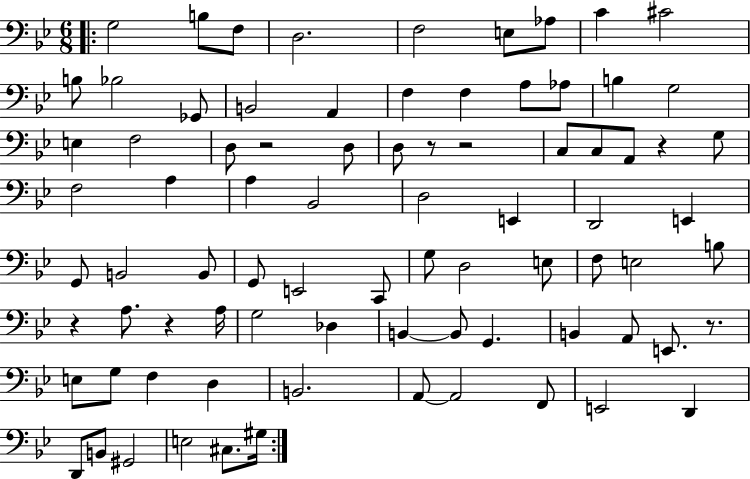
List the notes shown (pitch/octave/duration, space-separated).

G3/h B3/e F3/e D3/h. F3/h E3/e Ab3/e C4/q C#4/h B3/e Bb3/h Gb2/e B2/h A2/q F3/q F3/q A3/e Ab3/e B3/q G3/h E3/q F3/h D3/e R/h D3/e D3/e R/e R/h C3/e C3/e A2/e R/q G3/e F3/h A3/q A3/q Bb2/h D3/h E2/q D2/h E2/q G2/e B2/h B2/e G2/e E2/h C2/e G3/e D3/h E3/e F3/e E3/h B3/e R/q A3/e. R/q A3/s G3/h Db3/q B2/q B2/e G2/q. B2/q A2/e E2/e. R/e. E3/e G3/e F3/q D3/q B2/h. A2/e A2/h F2/e E2/h D2/q D2/e B2/e G#2/h E3/h C#3/e. G#3/s